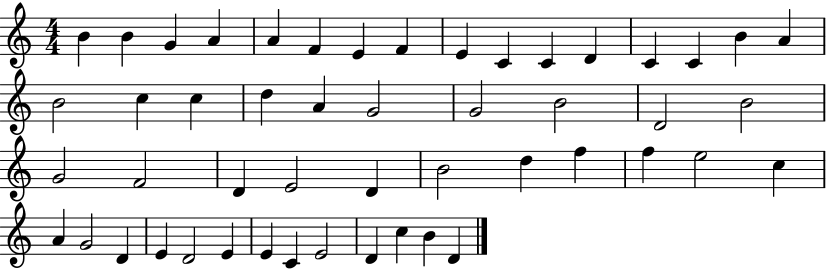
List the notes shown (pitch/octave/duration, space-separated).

B4/q B4/q G4/q A4/q A4/q F4/q E4/q F4/q E4/q C4/q C4/q D4/q C4/q C4/q B4/q A4/q B4/h C5/q C5/q D5/q A4/q G4/h G4/h B4/h D4/h B4/h G4/h F4/h D4/q E4/h D4/q B4/h D5/q F5/q F5/q E5/h C5/q A4/q G4/h D4/q E4/q D4/h E4/q E4/q C4/q E4/h D4/q C5/q B4/q D4/q